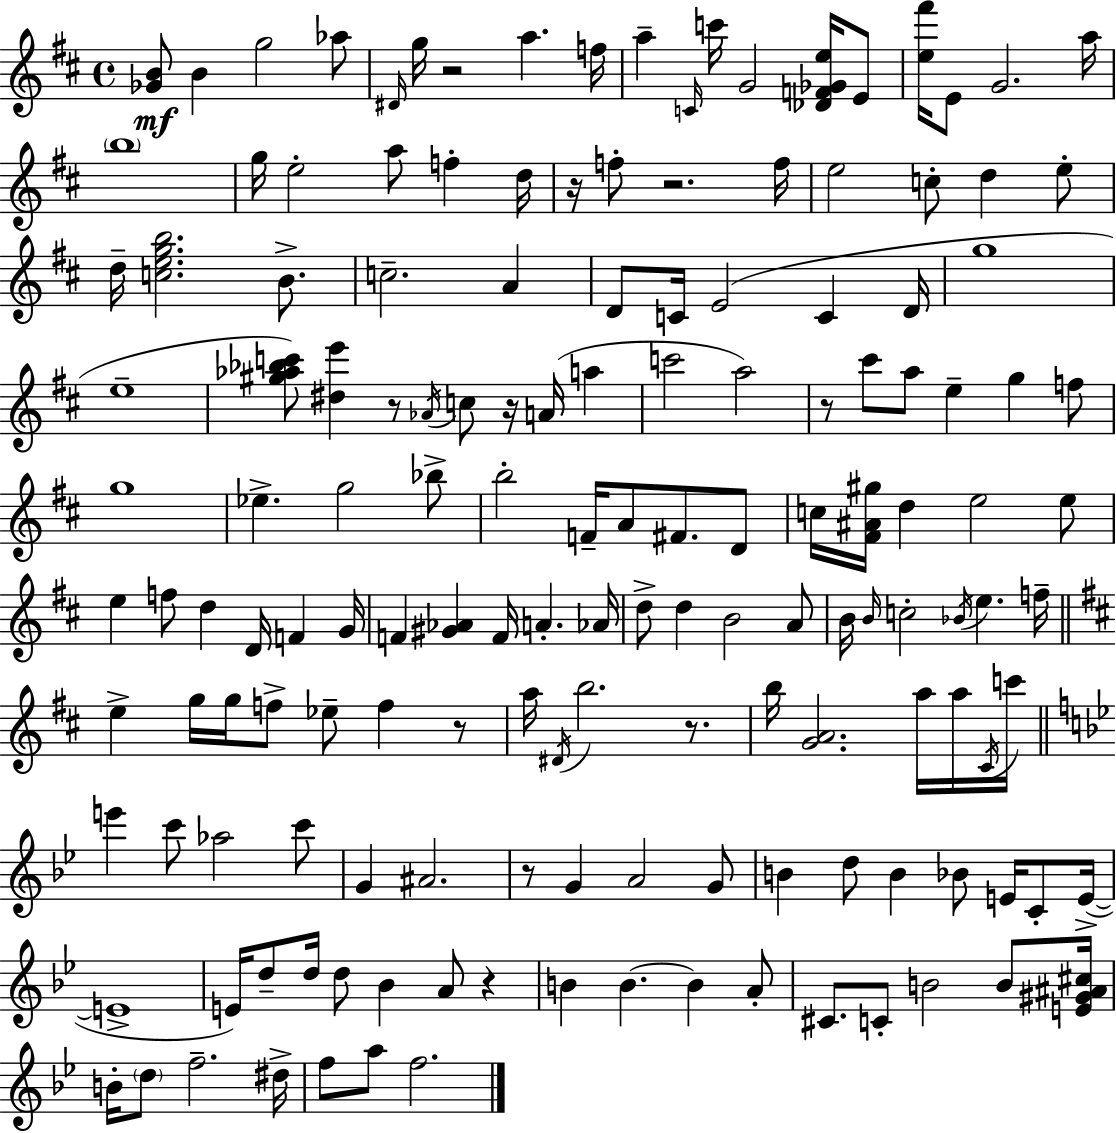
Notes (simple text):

[Gb4,B4]/e B4/q G5/h Ab5/e {D#4/s} G5/s R/h A5/q. F5/s A5/q {C4/s} C6/s G4/h [Db4,F4,Gb4,E5]/s E4/e [E5,F#6]/s E4/e G4/h. A5/s B5/w G5/s E5/h A5/e F5/q D5/s R/s F5/e R/h. F5/s E5/h C5/e D5/q E5/e D5/s [C5,E5,G5,B5]/h. B4/e. C5/h. A4/q D4/e C4/s E4/h C4/q D4/s G5/w E5/w [G#5,Ab5,Bb5,C6]/e [D#5,E6]/q R/e {Ab4/s} C5/e R/s A4/s A5/q C6/h A5/h R/e C#6/e A5/e E5/q G5/q F5/e G5/w Eb5/q. G5/h Bb5/e B5/h F4/s A4/e F#4/e. D4/e C5/s [F#4,A#4,G#5]/s D5/q E5/h E5/e E5/q F5/e D5/q D4/s F4/q G4/s F4/q [G#4,Ab4]/q F4/s A4/q. Ab4/s D5/e D5/q B4/h A4/e B4/s {B4/s} C5/h {Bb4/s} E5/q. F5/s E5/q G5/s G5/s F5/e Eb5/e F5/q R/e A5/s {D#4/s} B5/h. R/e. B5/s [G4,A4]/h. A5/s A5/s {C#4/s} C6/s E6/q C6/e Ab5/h C6/e G4/q A#4/h. R/e G4/q A4/h G4/e B4/q D5/e B4/q Bb4/e E4/s C4/e E4/s E4/w E4/s D5/e D5/s D5/e Bb4/q A4/e R/q B4/q B4/q. B4/q A4/e C#4/e. C4/e B4/h B4/e [E4,G#4,A#4,C#5]/s B4/s D5/e F5/h. D#5/s F5/e A5/e F5/h.